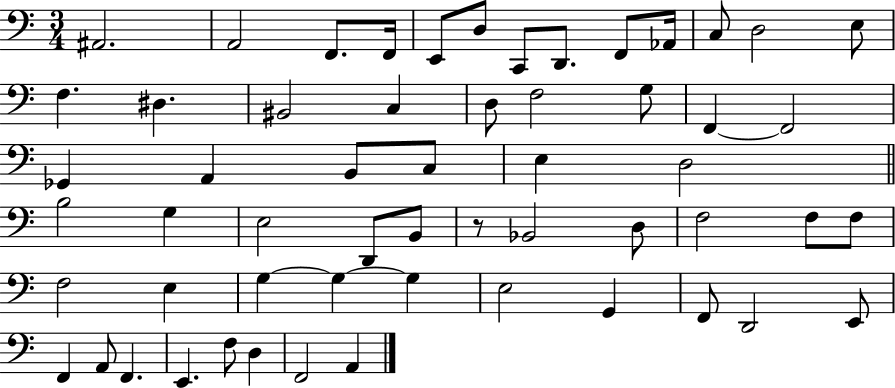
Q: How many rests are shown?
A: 1